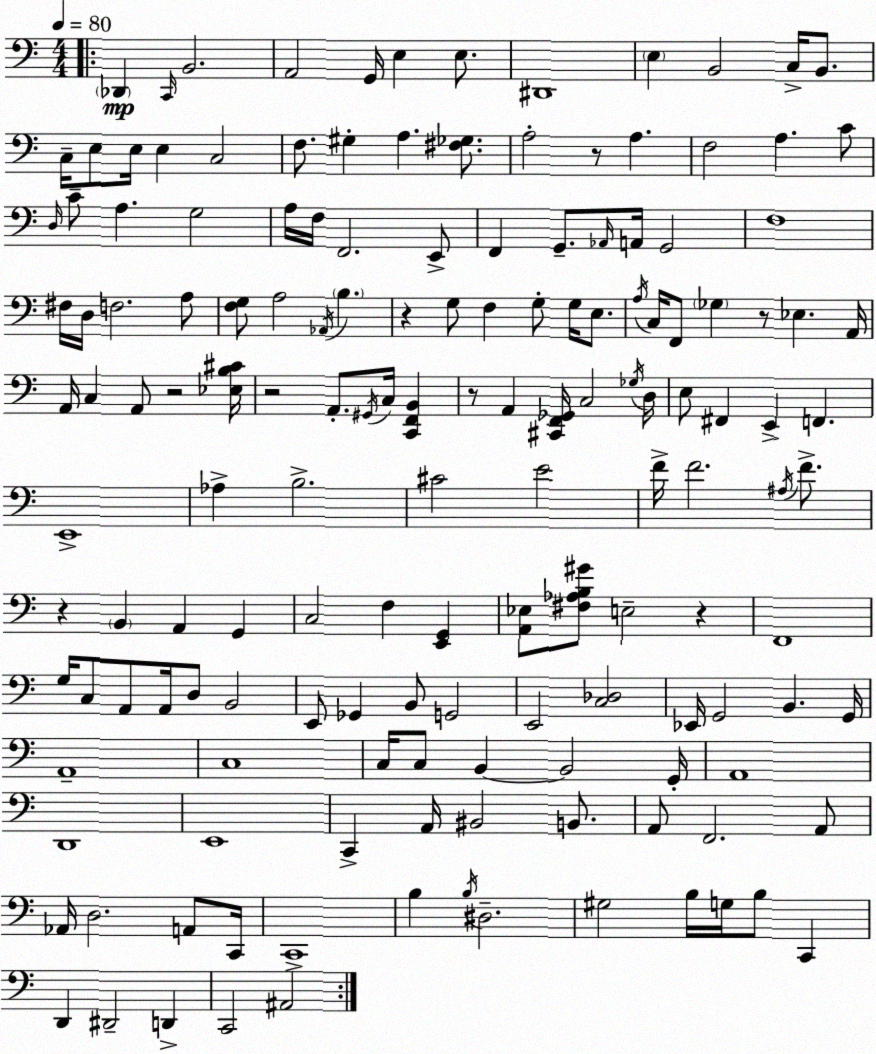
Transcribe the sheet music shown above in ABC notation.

X:1
T:
M:4/4
L:1/8
Q:1/4=80
K:Am clef=bass
|: !mp!_D,,2 {C,,/2} B,,6 | A,,4 G,,/2 E,2 E,3/2 | ^D,,8 | E,2 B,,4 !accent!C,/2 B,,3/2 |
!tenuto!C,/2 E, E,/2 E,2 C,4 | F,3/2 .^G,2 A,3 [^F,_G,]3/2 | .A,4 z A,3 | F,4 A,3 C |
{D,/2} !tenuto!C A,3 G,4 | A,/2 F,/2 F,,6 !accent!E,, | F,,2 !tenuto!G,,3/2 {_A,,/2} =A,,/2 G,,4 | F,8 |
^F,/2 D,/2 =F,6 A, | [F,G,] A,4 {/_A,,/2} B,3 | z2 G, F,2 .G, G,/2 E,3/2 | {/A,/2} C,/2 F,, _G,2 z _E,3 A,,/2 |
A,,/2 C,2 A,, z4 [_E,B,^C]/2 | z4 .A,,3/2 {/^G,,/2} C,/2 [C,,F,,B,,]2 | z A,,2 [^C,,F,,_G,,]/2 =C,4 {/_G,/2} D,/2 | E, ^F,,2 !accent!E,,2 =F,,3 |
!accent!E,,8 | !accent!_A,2 !accent!B,6 | ^C4 E4 | !accent!F/2 F6 {/^A,/2} !accent!F3/2 |
z2 B,,2 A,,2 G,,2 | C,4 F,2 [E,,G,,]2 | [A,,_E,] [^F,_A,B,^G] !tenuto!=E,4 z2 | F,,8 |
G,/2 C, A,, A,,/2 D, B,,4 | E,, _G,,2 B,, =G,,4 | E,,4 [C,_D,]4 | _E,,/2 G,,4 B,,3 G,,/2 |
!tenuto!A,,8 | C,8 | C,/2 C, B,,2- B,,4 .G,,/2 | A,,8 |
D,,8 | E,,8 | !accent!C,,2 A,,/2 ^B,,4 =B,,3/2 | A,, F,,6 A,, |
_A,,/2 D,6 =A,, C,,/2 | !accent!C,,8 | B,2 {/B,/2} !tenuto!^D,6 | ^G,4 B,/2 =G,/2 B, C,,2 |
D,,2 !tenuto!^D,,4 !accent!=D,,2 | C,,4 ^A,,4 :|